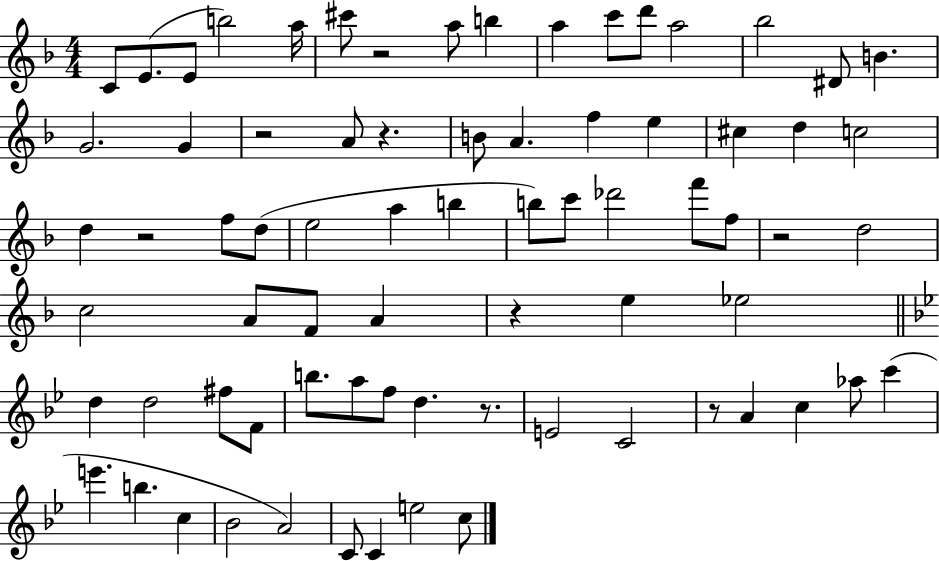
{
  \clef treble
  \numericTimeSignature
  \time 4/4
  \key f \major
  c'8 e'8.( e'8 b''2) a''16 | cis'''8 r2 a''8 b''4 | a''4 c'''8 d'''8 a''2 | bes''2 dis'8 b'4. | \break g'2. g'4 | r2 a'8 r4. | b'8 a'4. f''4 e''4 | cis''4 d''4 c''2 | \break d''4 r2 f''8 d''8( | e''2 a''4 b''4 | b''8) c'''8 des'''2 f'''8 f''8 | r2 d''2 | \break c''2 a'8 f'8 a'4 | r4 e''4 ees''2 | \bar "||" \break \key g \minor d''4 d''2 fis''8 f'8 | b''8. a''8 f''8 d''4. r8. | e'2 c'2 | r8 a'4 c''4 aes''8 c'''4( | \break e'''4. b''4. c''4 | bes'2 a'2) | c'8 c'4 e''2 c''8 | \bar "|."
}